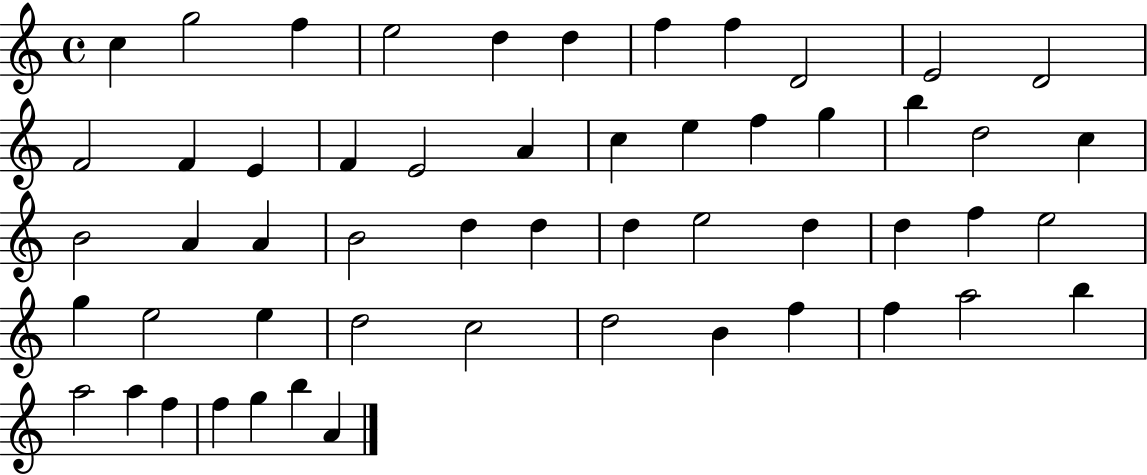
{
  \clef treble
  \time 4/4
  \defaultTimeSignature
  \key c \major
  c''4 g''2 f''4 | e''2 d''4 d''4 | f''4 f''4 d'2 | e'2 d'2 | \break f'2 f'4 e'4 | f'4 e'2 a'4 | c''4 e''4 f''4 g''4 | b''4 d''2 c''4 | \break b'2 a'4 a'4 | b'2 d''4 d''4 | d''4 e''2 d''4 | d''4 f''4 e''2 | \break g''4 e''2 e''4 | d''2 c''2 | d''2 b'4 f''4 | f''4 a''2 b''4 | \break a''2 a''4 f''4 | f''4 g''4 b''4 a'4 | \bar "|."
}